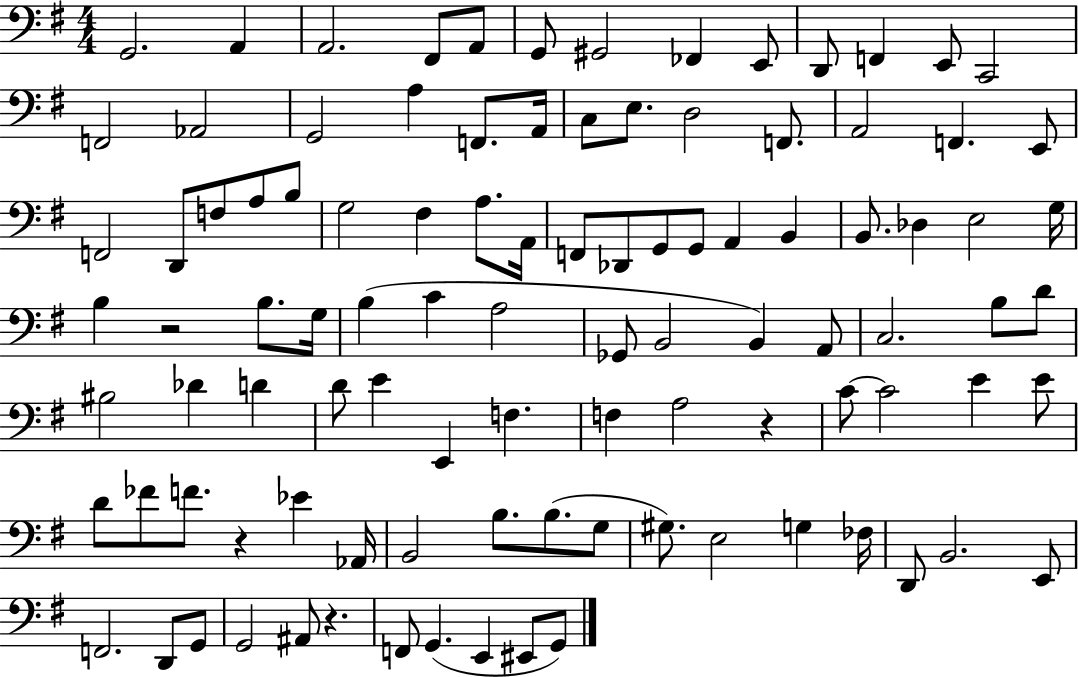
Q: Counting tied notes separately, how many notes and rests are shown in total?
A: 101